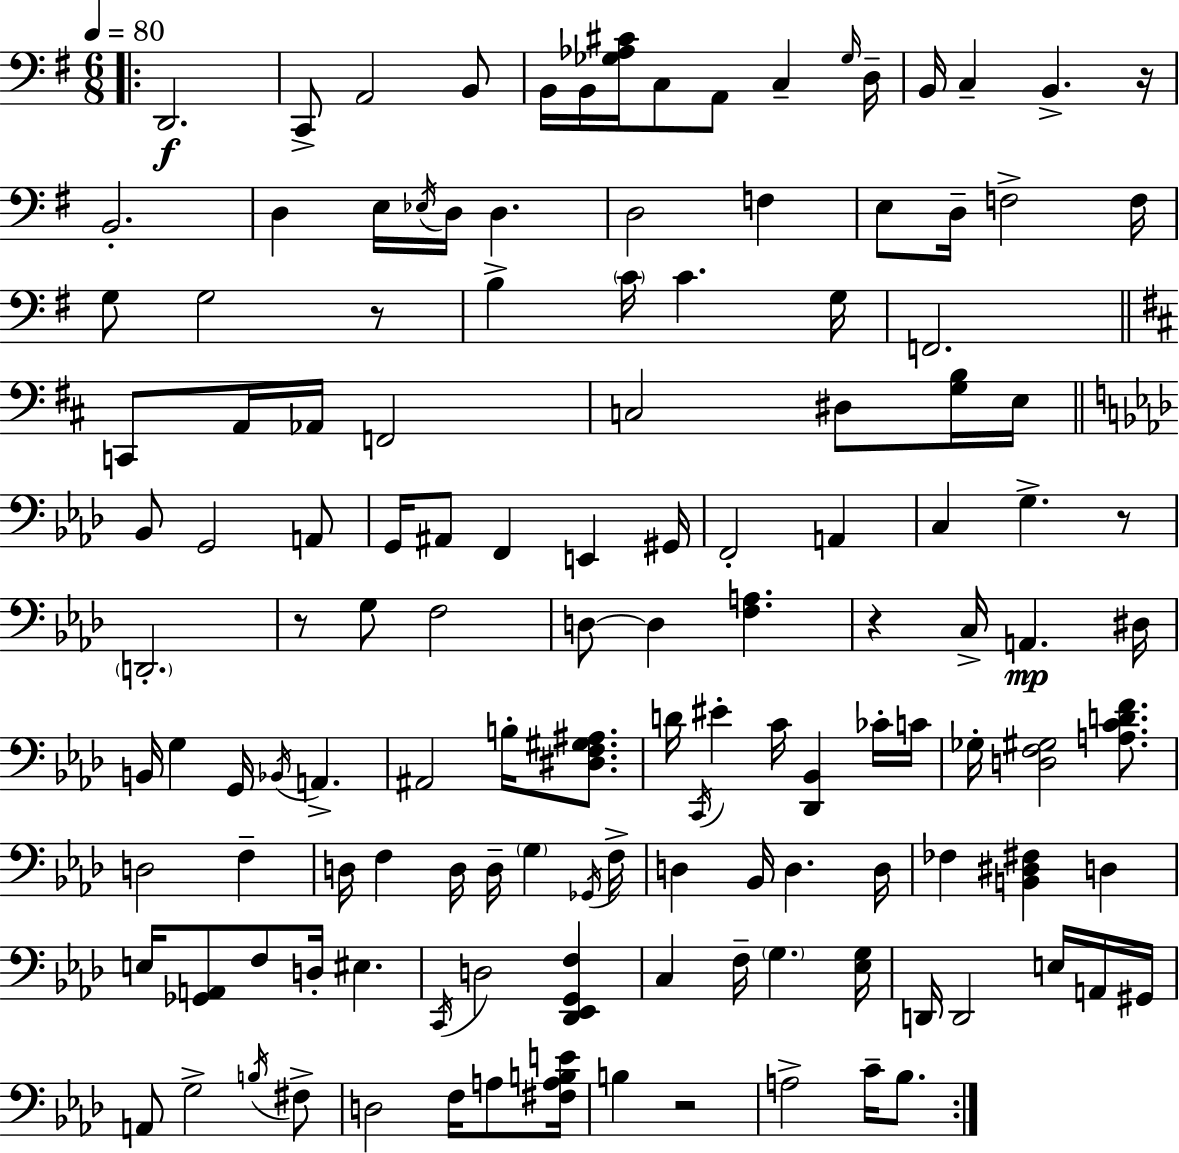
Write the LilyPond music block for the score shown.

{
  \clef bass
  \numericTimeSignature
  \time 6/8
  \key g \major
  \tempo 4 = 80
  \repeat volta 2 { \bar ".|:" d,2.\f | c,8-> a,2 b,8 | b,16 b,16 <ges aes cis'>16 c8 a,8 c4-- \grace { ges16 } d16-- | b,16 c4-- b,4.-> r16 | \break b,2.-. | d4 e16 \acciaccatura { ees16 } d16 d4. | d2 f4 | e8 d16-- f2-> f16 | \break g8 g2 r8 | b4-> \parenthesize c'16 c'4. g16 | f,2. | \bar "||" \break \key b \minor c,8 a,16 aes,16 f,2 | c2 dis8 <g b>16 e16 | \bar "||" \break \key f \minor bes,8 g,2 a,8 | g,16 ais,8 f,4 e,4 gis,16 | f,2-. a,4 | c4 g4.-> r8 | \break \parenthesize d,2.-. | r8 g8 f2 | d8~ d4 <f a>4. | r4 c16-> a,4.\mp dis16 | \break b,16 g4 g,16 \acciaccatura { bes,16 } a,4.-> | ais,2 b16-. <dis f gis ais>8. | d'16 \acciaccatura { c,16 } eis'4-. c'16 <des, bes,>4 ces'16-. c'16 | ges16-. <d f gis>2 <a c' d' f'>8. | \break d2 f4-- | d16 f4 d16 d16-- \parenthesize g4 \acciaccatura { ges,16 } f16-> | d4 bes,16 d4. d16 | fes4 <b, dis fis>4 d4 | \break e16 <ges, a,>8 f8 d16-. eis4. | \acciaccatura { c,16 } d2 <des, ees, g, f>4 | c4 f16-- \parenthesize g4. <ees g>16 | d,16 d,2 e16 a,16 gis,16 | \break a,8 g2-> \acciaccatura { b16 } fis8-> | d2 f16 a8 <fis a b e'>16 | b4 r2 | a2-> c'16-- bes8. | \break }
}